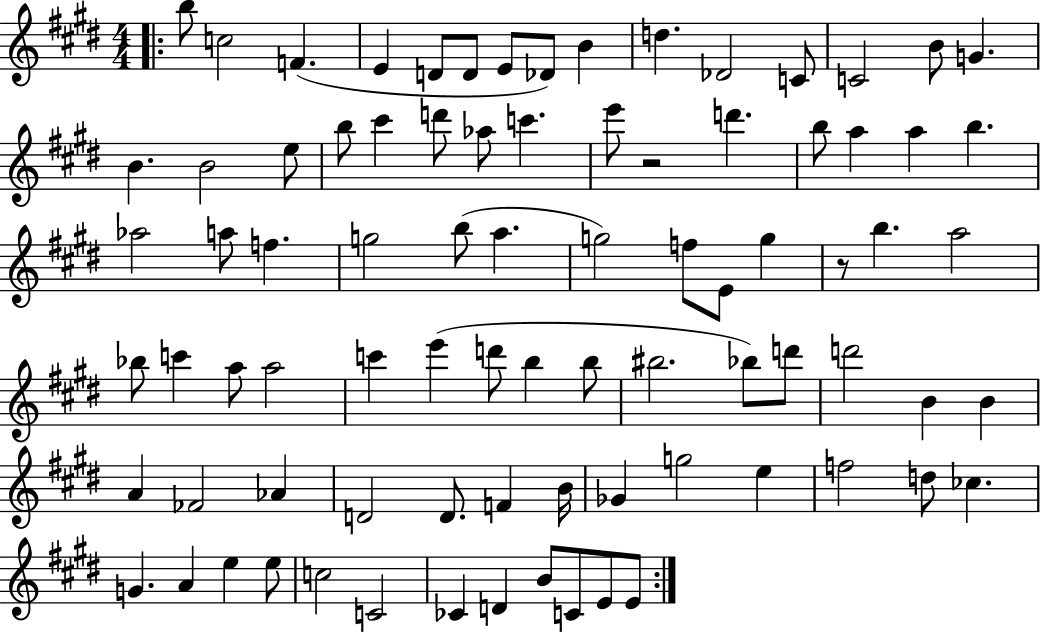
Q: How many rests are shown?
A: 2